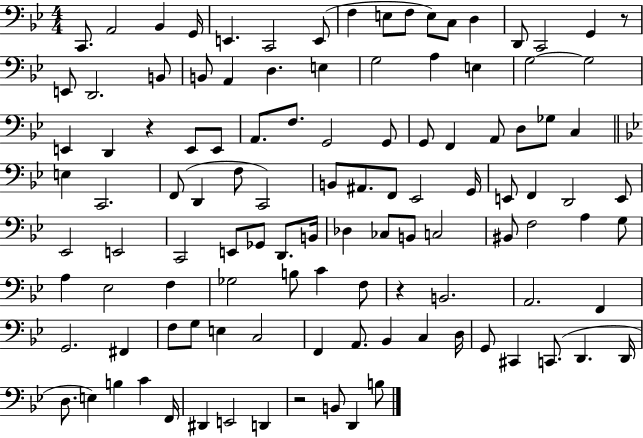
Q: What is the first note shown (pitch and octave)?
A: C2